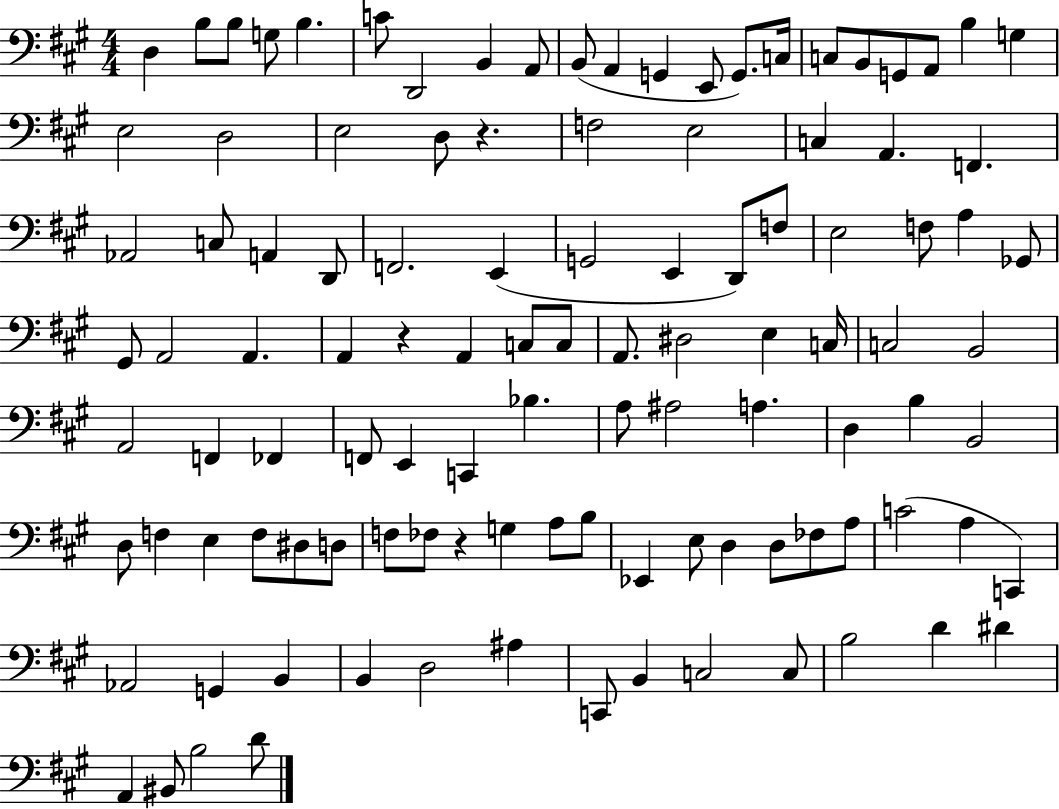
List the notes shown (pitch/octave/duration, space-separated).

D3/q B3/e B3/e G3/e B3/q. C4/e D2/h B2/q A2/e B2/e A2/q G2/q E2/e G2/e. C3/s C3/e B2/e G2/e A2/e B3/q G3/q E3/h D3/h E3/h D3/e R/q. F3/h E3/h C3/q A2/q. F2/q. Ab2/h C3/e A2/q D2/e F2/h. E2/q G2/h E2/q D2/e F3/e E3/h F3/e A3/q Gb2/e G#2/e A2/h A2/q. A2/q R/q A2/q C3/e C3/e A2/e. D#3/h E3/q C3/s C3/h B2/h A2/h F2/q Fb2/q F2/e E2/q C2/q Bb3/q. A3/e A#3/h A3/q. D3/q B3/q B2/h D3/e F3/q E3/q F3/e D#3/e D3/e F3/e Fb3/e R/q G3/q A3/e B3/e Eb2/q E3/e D3/q D3/e Fb3/e A3/e C4/h A3/q C2/q Ab2/h G2/q B2/q B2/q D3/h A#3/q C2/e B2/q C3/h C3/e B3/h D4/q D#4/q A2/q B#2/e B3/h D4/e